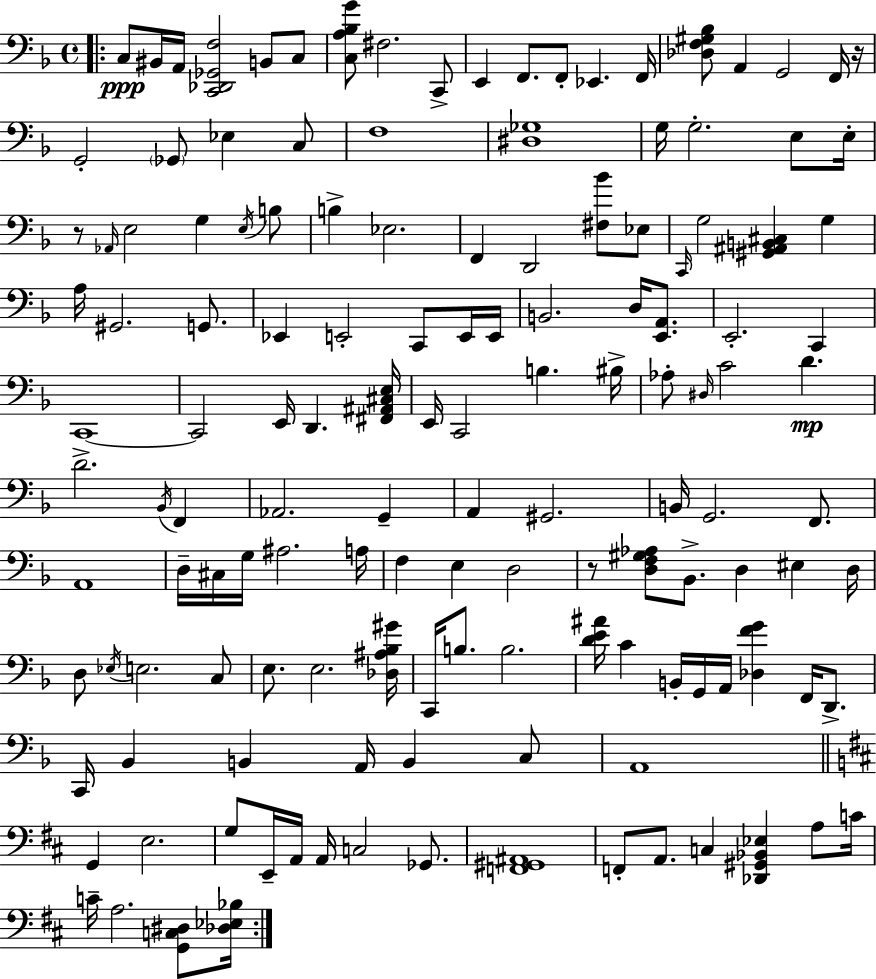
X:1
T:
M:C
L:1/8
K:Dm clef=bass
|: !ppp!C, ^B,,/2 A,,/2 [C,,_D,,_G,,F,]4 =B,, C, | [C,A,B,G] ^F,6 !accent!C,, | E,,2 F,,3/2 .F,, _E,,3 F,,/2 | [_D,F,^G,B,] A,,2 =G,,4 F,,/2 z/2 |
.G,,4 _G,, _E,2 C, | F,8 | [^D,_G,]8 | G,/2 .G,6 E, .E,/2 |
z {_A,,/2} E,4 G,2 {/E,/2} =B, | !accent!=B,2 _E,6 | F,,2 D,,4 [^F,B] _E, | {C,,/2} G,4 [^G,,^A,,=B,,^C,]2 =G,2 |
A,/2 ^G,,6 =G,,3/2 | _E,,2 .=E,,4 C,, =E,,/2 =E,,/2 | =B,,6 D,/2 [E,,A,,]3/2 | .E,,6 C,,2 |
C,,8- | C,,4 E,,/2 D,,3 [^F,,^A,,^C,E,]/2 | E,,/2 C,,4 =B,3 !accent!^B,/2 | ._A, {^D,/2} C4 !mp!=D3 |
!accent!D6 {/B,,/2} F,,2 | _A,,6 !tenuto!G,,2 | A,,2 ^G,,6 | =B,,/2 G,,6 F,,3/2 |
A,,8 | !tenuto!D,/2 ^C,/2 G,/2 ^A,6 =A,/2 | F,2 E,2 D,4 | z [D,F,^G,_A,] !accent!B,,3/2 D,2 ^E,2 D,/2 |
D, {/_E,/2} =E,6 C, | E,3/2 E,6 [_D,^A,B,^G]/2 | C,,/2 =B,3/2 =B,6 | [DE^A]/2 C2 .=B,,/2 G,,/2 =A,,/2 [_D,FG]2 F,,/2 !accent!=D,,3/2 |
C,,/2 B,,2 =B,,2 A,,/2 =B,,2 C, | A,,8 ||
K:D clef=bass
G,,2 E,6 | G, !tenuto!E,,/2 A,,/2 A,,/2 =C,4 _G,,3/2 | [=F,,^G,,^A,,]8 | .=F,, A,,3/2 =C,2 [_D,,^G,,_B,,_E,]2 A, =C/2 |
!tenuto!=C/2 A,6 [G,,=C,^D,] [_D,_E,_B,]/2 :|